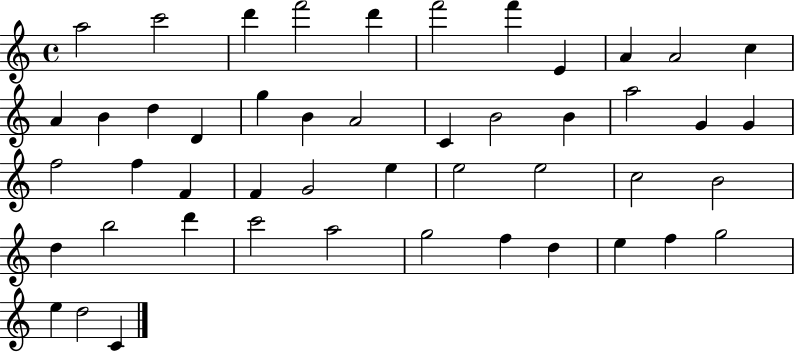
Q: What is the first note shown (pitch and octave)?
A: A5